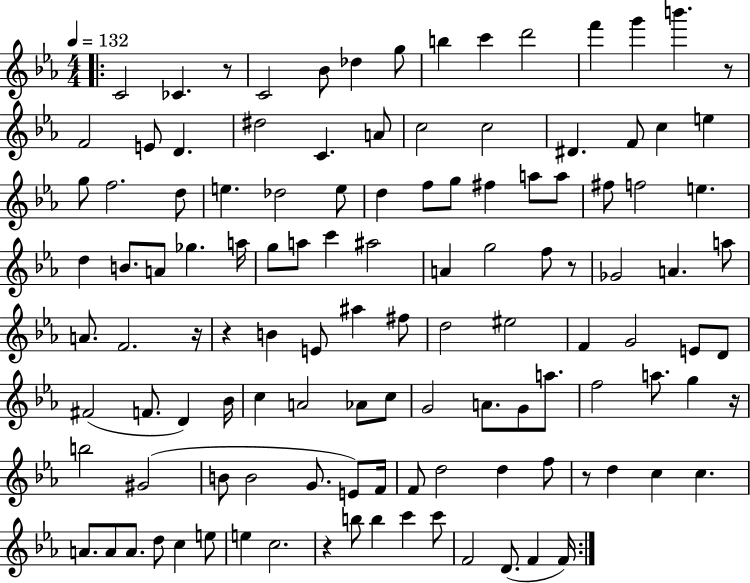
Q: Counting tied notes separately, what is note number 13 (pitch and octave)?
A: F4